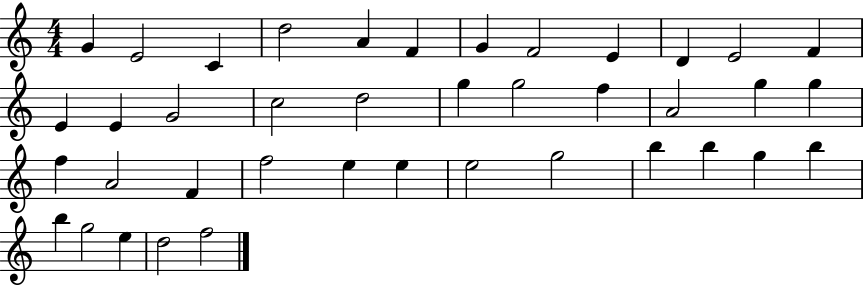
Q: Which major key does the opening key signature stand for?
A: C major